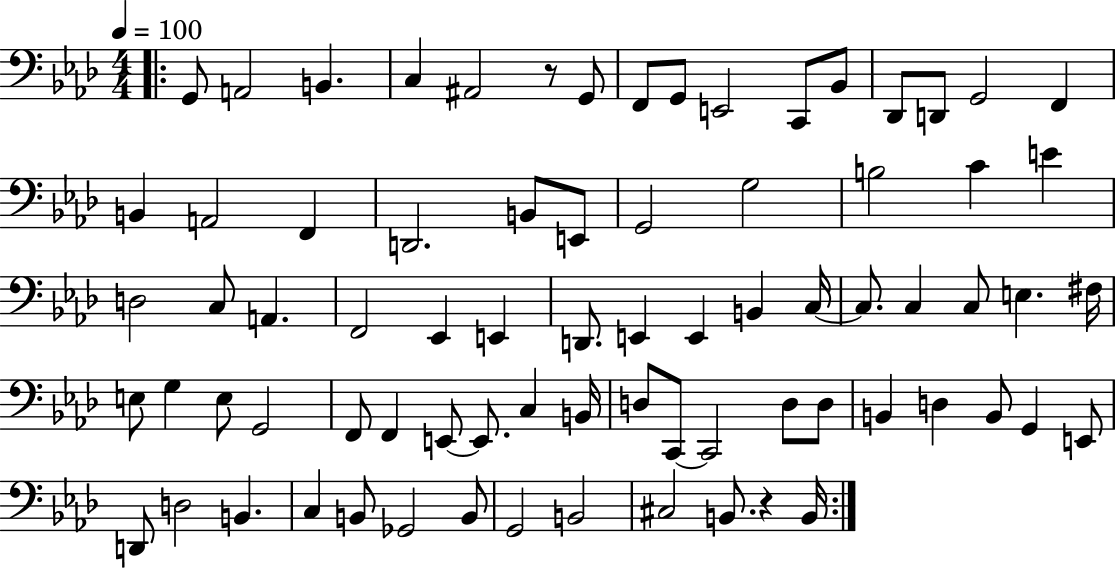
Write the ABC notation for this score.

X:1
T:
M:4/4
L:1/8
Q:1/4=100
K:Ab clef=bass
|: G,, =A,,4 =B,,3 | C,2 ^A,,4 z G,, | F,, G,, =E,,4 C,, B,, | D,, =D,, G,,4 F,,2 |
=B,,2 =A,,4 F,,2 | =D,,6 =B,, =E,, | G,,4 G,4 | =B,4 C2 =E2 |
=D,4 C, =A,,3 | F,,4 E,,2 =E,,2 | =D,,3/2 =E,,2 =E,,2 =B,,2 C,/2- | C,3/2 C,2 C, =E,3 ^F,/2 |
=E, G,2 =E, G,,4 | F,, F,,2 =E,,- =E,,3/2 C,2 =B,,/2 | =D, C,,- C,,4 =D, =D, | =B,,2 =D,2 =B,, G,,2 =E,, |
=D,, =D,4 =B,,3 | C,2 =B,, _G,,4 =B,, | G,,4 =B,,4 | ^C,4 =B,,3/2 z2 =B,,/2 :|